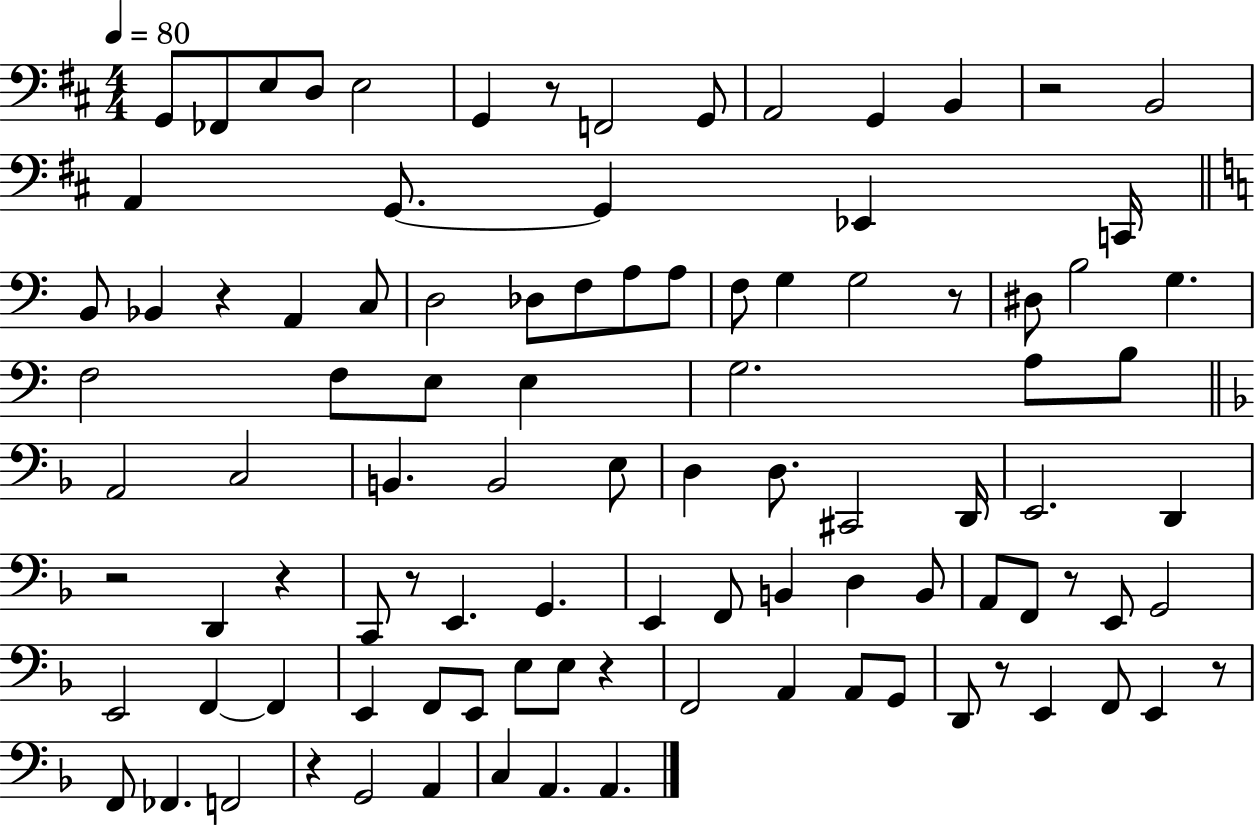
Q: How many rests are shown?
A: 12